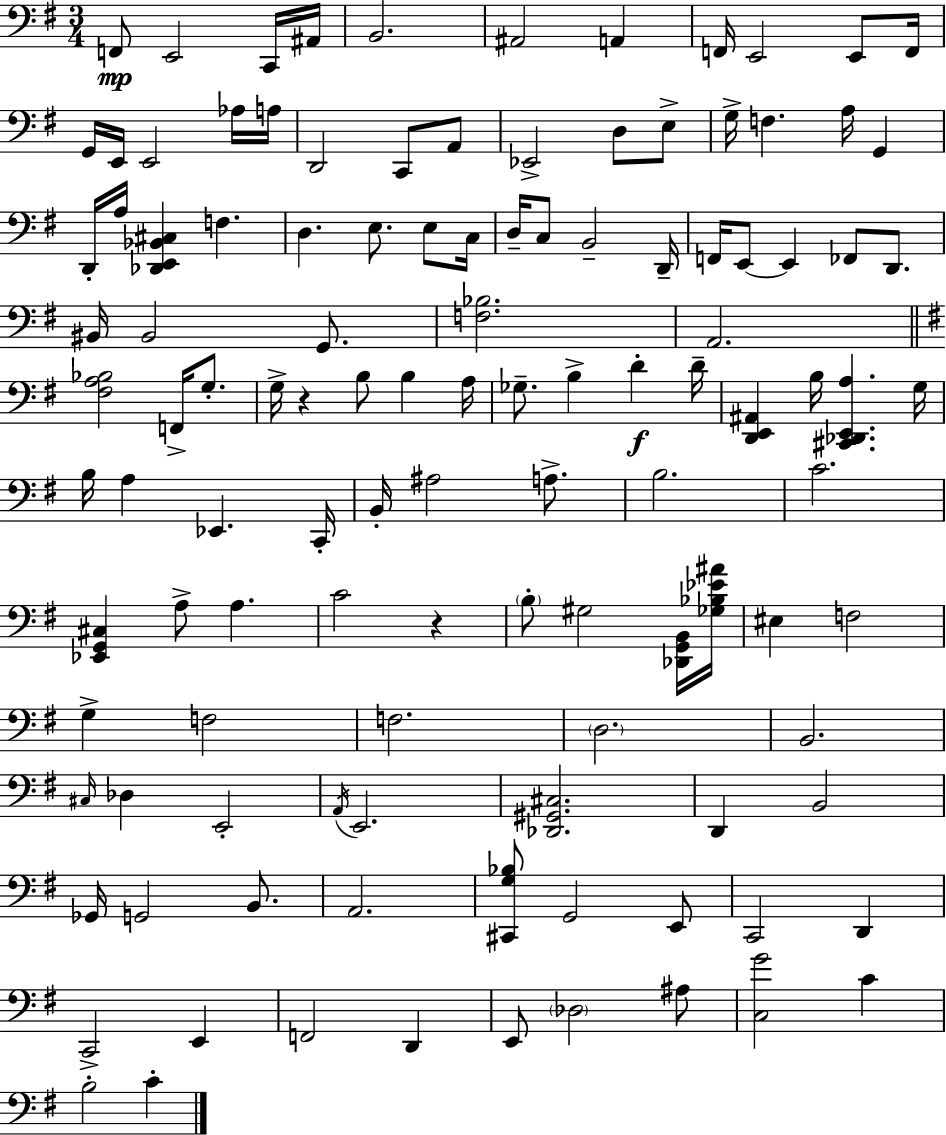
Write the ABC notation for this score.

X:1
T:
M:3/4
L:1/8
K:G clef=bass
!mp!=F,, E,,4 C,,/2 ^A,,/2 | B,,6 | ^A,,4 =A,,2 | =F,,/2 E,,4 E,, =F,,/2 |
G,,/2 E,,/2 E,,4 _A,/2 =A,/2 | D,,4 C,, A,, | !accent!_E,,4 D, !accent!=E, | !accent!G,/2 =F,3 A,/2 G,,2 |
.D,,/2 A,/2 [_D,,E,,_B,,^C,]2 =F,3 | D,3 E,3/2 E, C,/2 | !tenuto!D,/2 C, !tenuto!B,,4 !tenuto!D,,/2 | =F,,/2 E,,- E,,2 _F,, D,,3/2 |
^B,,/2 ^B,,4 G,,3/2 | [=F,_B,]6 | A,,6 ||
K:G clef=bass
[F,A,_B,]4 !accent!=F,,/2 .G,3/2 | !accent!G,/2 z2 B, B,2 A,/2 | !tenuto!_G,3/2 !accent!B,2 !f!.D2 !tenuto!D/2 | [D,,E,,^A,,]2 B,/2 [^C,,_D,,E,,=A,]3 G,/2 |
B,/2 A,2 _E,,3 .C,,/2 | .B,,/2 ^A,4 !accent!=A,3/2 | B,6 | C6 |
[_E,,G,,^C,]2 !accent!A, A,3 | C4 z2 | .B, ^G,4 [_D,,=G,,B,,]/2 [_G,_B,_E^A]/2 | ^E,2 =F,4 |
!accent!G,2 =F,4 | =F,6 | D,6 | B,,6 |
{^C,/2} _D,2 .E,,4 | {/A,,/2} E,,6 | [_D,,^G,,^C,]6 | D,,2 B,,4 |
_G,,/2 =G,,4 B,,3/2 | A,,6 | [^C,,G,_B,] G,,4 E,, | C,,4 D,,2 |
!accent!C,,4 E,,2 | =F,,4 D,,2 | E,, _D,4 ^A, | [C,G]4 C2 |
.B,4 .C2 |]